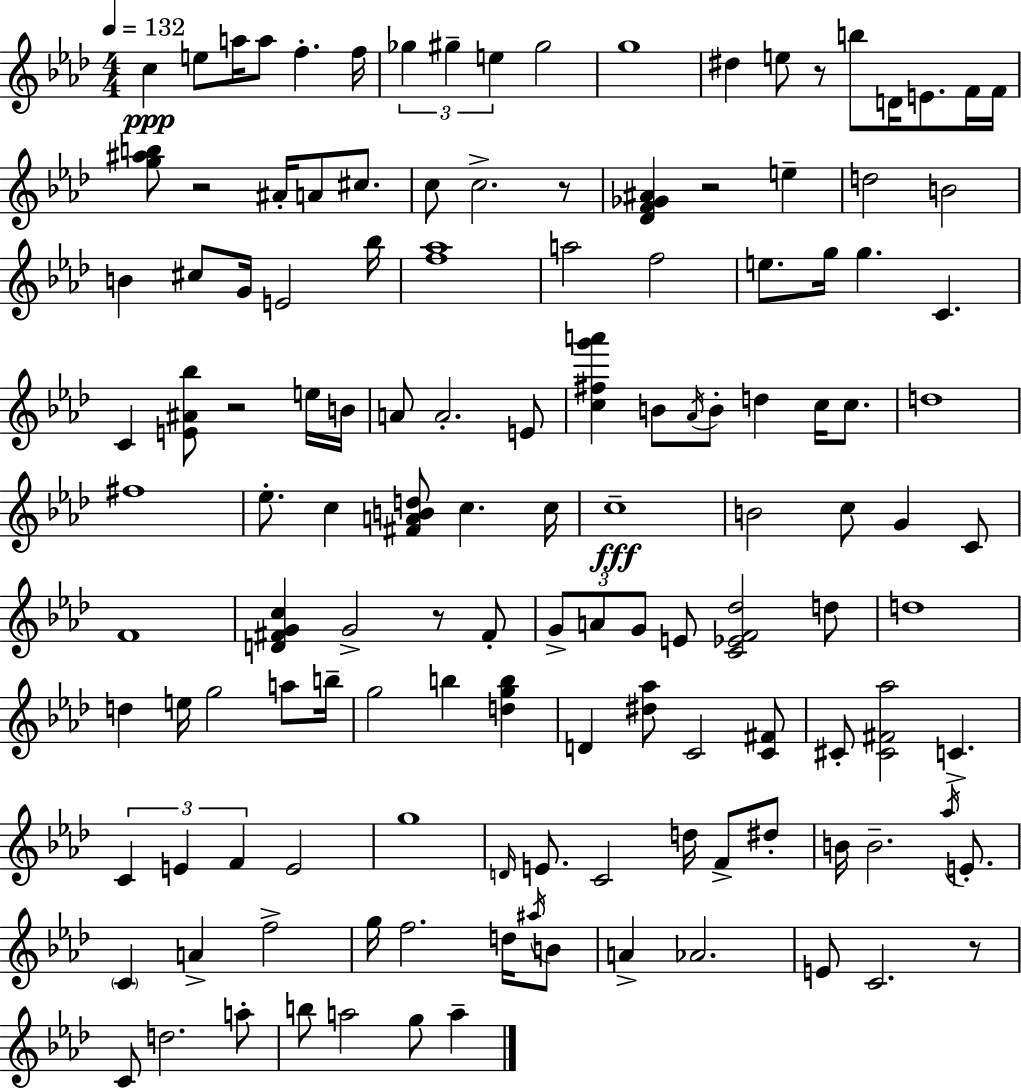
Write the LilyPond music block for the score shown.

{
  \clef treble
  \numericTimeSignature
  \time 4/4
  \key aes \major
  \tempo 4 = 132
  c''4\ppp e''8 a''16 a''8 f''4.-. f''16 | \tuplet 3/2 { ges''4 gis''4-- e''4 } gis''2 | g''1 | dis''4 e''8 r8 b''8 d'16 e'8. f'16 f'16 | \break <g'' ais'' b''>8 r2 ais'16-. a'8 cis''8. | c''8 c''2.-> r8 | <des' f' ges' ais'>4 r2 e''4-- | d''2 b'2 | \break b'4 cis''8 g'16 e'2 bes''16 | <f'' aes''>1 | a''2 f''2 | e''8. g''16 g''4. c'4. | \break c'4 <e' ais' bes''>8 r2 e''16 b'16 | a'8 a'2.-. e'8 | <c'' fis'' g''' a'''>4 b'8 \acciaccatura { aes'16 } b'8-. d''4 c''16 c''8. | d''1 | \break fis''1 | ees''8.-. c''4 <fis' a' b' d''>8 c''4. c''16 | c''1--\fff | b'2 c''8 g'4 c'8 | \break f'1 | <d' fis' g' c''>4 g'2-> r8 fis'8-. | \tuplet 3/2 { g'8-> a'8 g'8 } e'8 <c' ees' f' des''>2 d''8 | d''1 | \break d''4 e''16 g''2 a''8 b''16-- | g''2 b''4 <d'' g'' b''>4 | d'4 <dis'' aes''>8 c'2 <c' fis'>8 | cis'8-. <cis' fis' aes''>2 c'4.-> | \break \tuplet 3/2 { c'4 e'4 f'4 } e'2 | g''1 | \grace { d'16 } e'8. c'2 d''16 f'8-> dis''8-. | b'16 b'2.-- \acciaccatura { aes''16 } e'8.-. | \break \parenthesize c'4 a'4-> f''2-> | g''16 f''2. d''16 \acciaccatura { ais''16 } b'8 | a'4-> aes'2. | e'8 c'2. r8 | \break c'8 d''2. a''8-. | b''8 a''2 g''8 a''4-- | \bar "|."
}